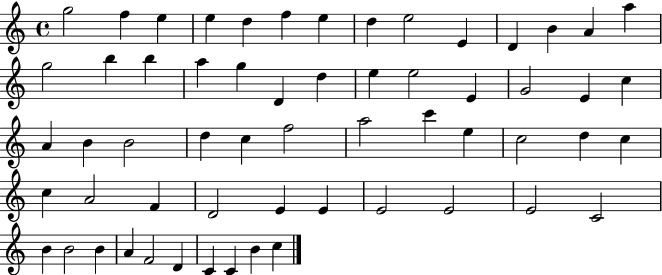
G5/h F5/q E5/q E5/q D5/q F5/q E5/q D5/q E5/h E4/q D4/q B4/q A4/q A5/q G5/h B5/q B5/q A5/q G5/q D4/q D5/q E5/q E5/h E4/q G4/h E4/q C5/q A4/q B4/q B4/h D5/q C5/q F5/h A5/h C6/q E5/q C5/h D5/q C5/q C5/q A4/h F4/q D4/h E4/q E4/q E4/h E4/h E4/h C4/h B4/q B4/h B4/q A4/q F4/h D4/q C4/q C4/q B4/q C5/q